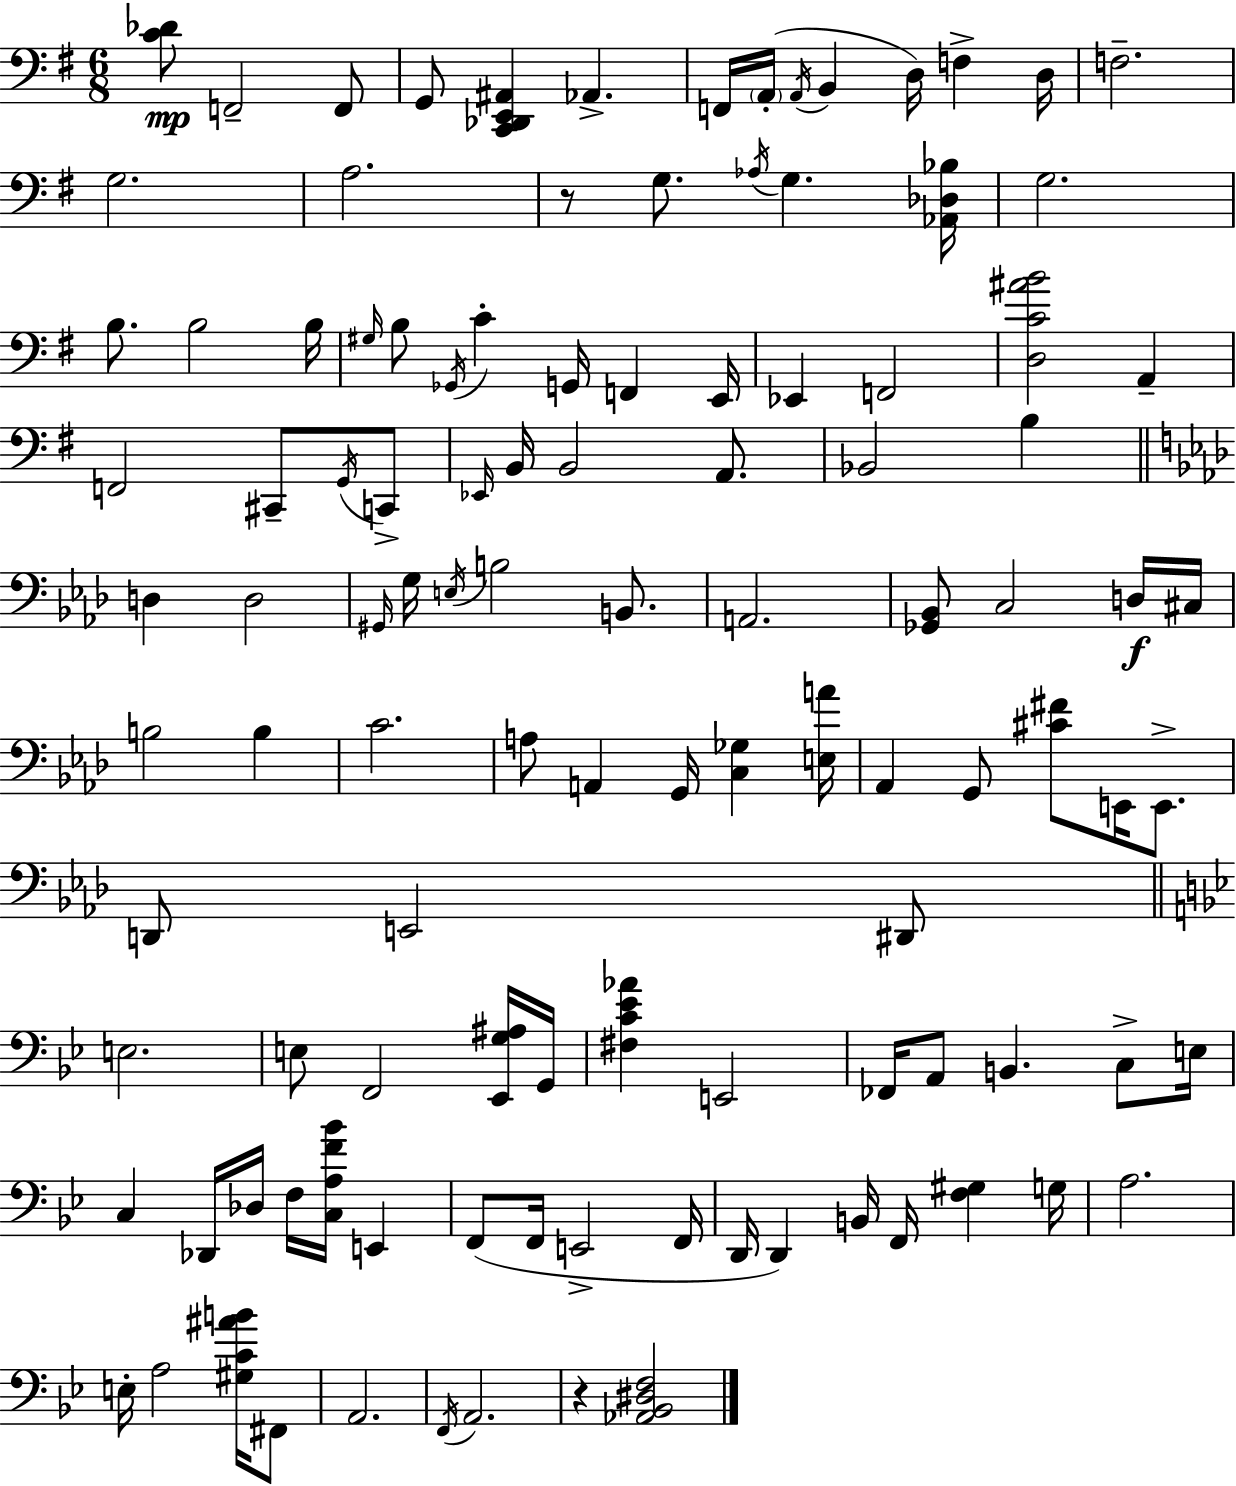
X:1
T:
M:6/8
L:1/8
K:G clef=bass
!mp![C_D] !tenuto!=F,,4 =F,, | G,, [C,,_D,,E,,^A,,]2 !accent!_A,,3 | =F,,/2 (.A,,/2 {/A,,/2} B,,2 D,/2) !accent!=F,2 D,/2 | !tenuto!=F,6 |
G,6 | A,6 | z G,3/2 {/_A,/2} G,3 [_A,,_D,_B,]/2 | G,6 |
B,3/2 B,4 B,/2 | {^G,/2} B, {/_G,,/2} .C2 =G,,/2 =F,,2 E,,/2 | _E,,2 =F,,4 | [D,C^AB]4 !tenuto!=A,,2 |
=F,,4 !tenuto!^C,, {/G,,/2} !accent!=C,, | {_E,,/2} B,,/2 B,,4 A,,3/2 | _B,,4 =B,2 ||
K:Ab clef=bass
=D,2 =D,4 | {^G,,/2} =G,/2 {/=E,/2} =B,4 =B,,3/2 | =A,,6 | [_G,,B,,] C,4 !f!=D,/2 ^C,/2 |
=B,4 =B,2 | C6 | =A, =A,,2 G,,/2 [C,_G,]2 [=E,=A]/2 | A,,2 G,, [^C^F] =E,,/2 !accent!=E,,3/2 |
=D,, =E,,4 ^D,, ||
K:Bb clef=bass
=E,6 | =E, F,,4 [_E,,G,^A,]/2 G,,/2 | [^F,CE_A]2 =E,,4 | _F,,/2 A,, =B,,3 !accent!C, =E,/2 |
C,2 _D,,/2 _D,/2 F,/2 [C,A,FB]/2 =E,,2 | (F,, F,,/2 !accent!=E,,4 F,,/2 | D,,/2 D,,2) =B,,/2 F,,/2 [F,^G,]2 =G,/2 | A,6 |
.=E,/2 A,4 [^G,C^A=B]/2 ^F,, | A,,6 | {/F,,/2} A,,6 | z2 [_A,,B,,^D,F,]4 |]